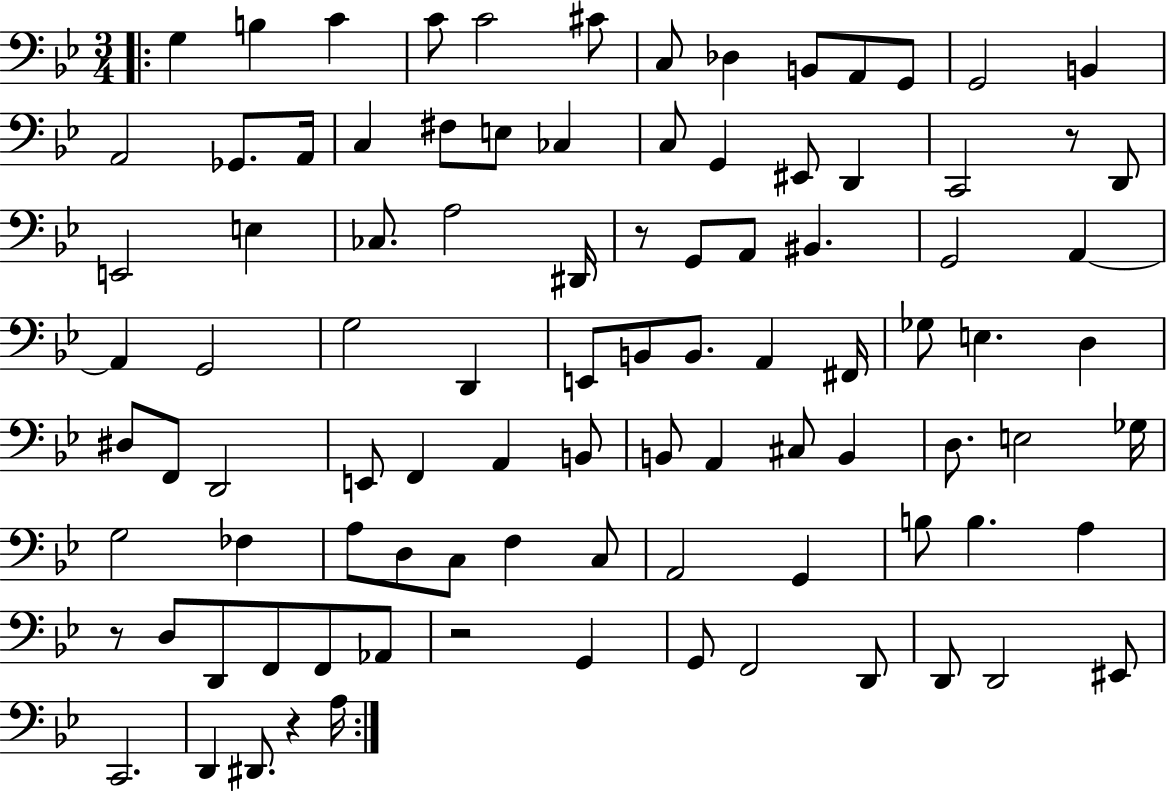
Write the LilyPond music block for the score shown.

{
  \clef bass
  \numericTimeSignature
  \time 3/4
  \key bes \major
  \repeat volta 2 { \bar ".|:" g4 b4 c'4 | c'8 c'2 cis'8 | c8 des4 b,8 a,8 g,8 | g,2 b,4 | \break a,2 ges,8. a,16 | c4 fis8 e8 ces4 | c8 g,4 eis,8 d,4 | c,2 r8 d,8 | \break e,2 e4 | ces8. a2 dis,16 | r8 g,8 a,8 bis,4. | g,2 a,4~ | \break a,4 g,2 | g2 d,4 | e,8 b,8 b,8. a,4 fis,16 | ges8 e4. d4 | \break dis8 f,8 d,2 | e,8 f,4 a,4 b,8 | b,8 a,4 cis8 b,4 | d8. e2 ges16 | \break g2 fes4 | a8 d8 c8 f4 c8 | a,2 g,4 | b8 b4. a4 | \break r8 d8 d,8 f,8 f,8 aes,8 | r2 g,4 | g,8 f,2 d,8 | d,8 d,2 eis,8 | \break c,2. | d,4 dis,8. r4 a16 | }
}